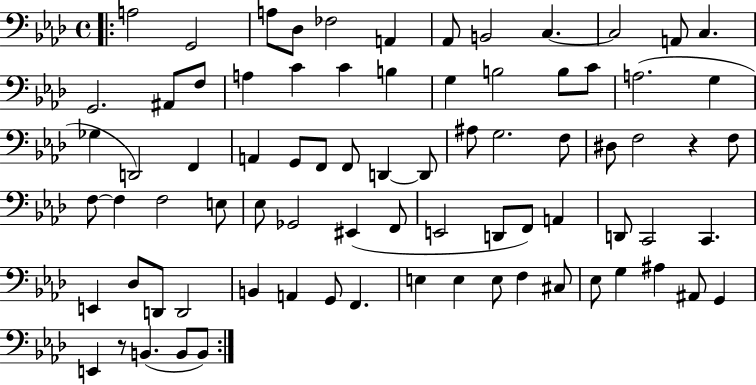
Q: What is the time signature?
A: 4/4